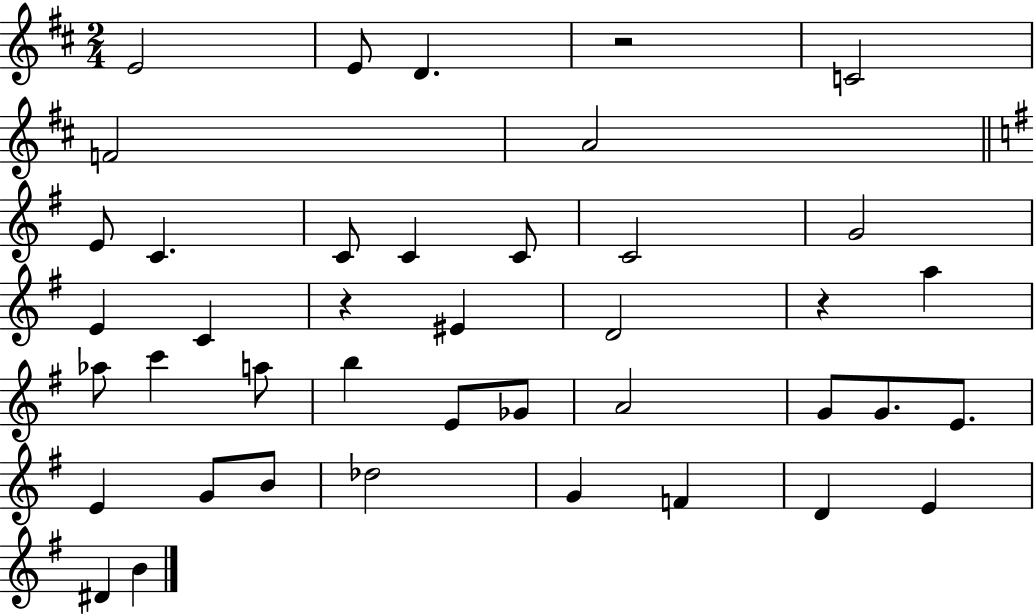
{
  \clef treble
  \numericTimeSignature
  \time 2/4
  \key d \major
  e'2 | e'8 d'4. | r2 | c'2 | \break f'2 | a'2 | \bar "||" \break \key g \major e'8 c'4. | c'8 c'4 c'8 | c'2 | g'2 | \break e'4 c'4 | r4 eis'4 | d'2 | r4 a''4 | \break aes''8 c'''4 a''8 | b''4 e'8 ges'8 | a'2 | g'8 g'8. e'8. | \break e'4 g'8 b'8 | des''2 | g'4 f'4 | d'4 e'4 | \break dis'4 b'4 | \bar "|."
}